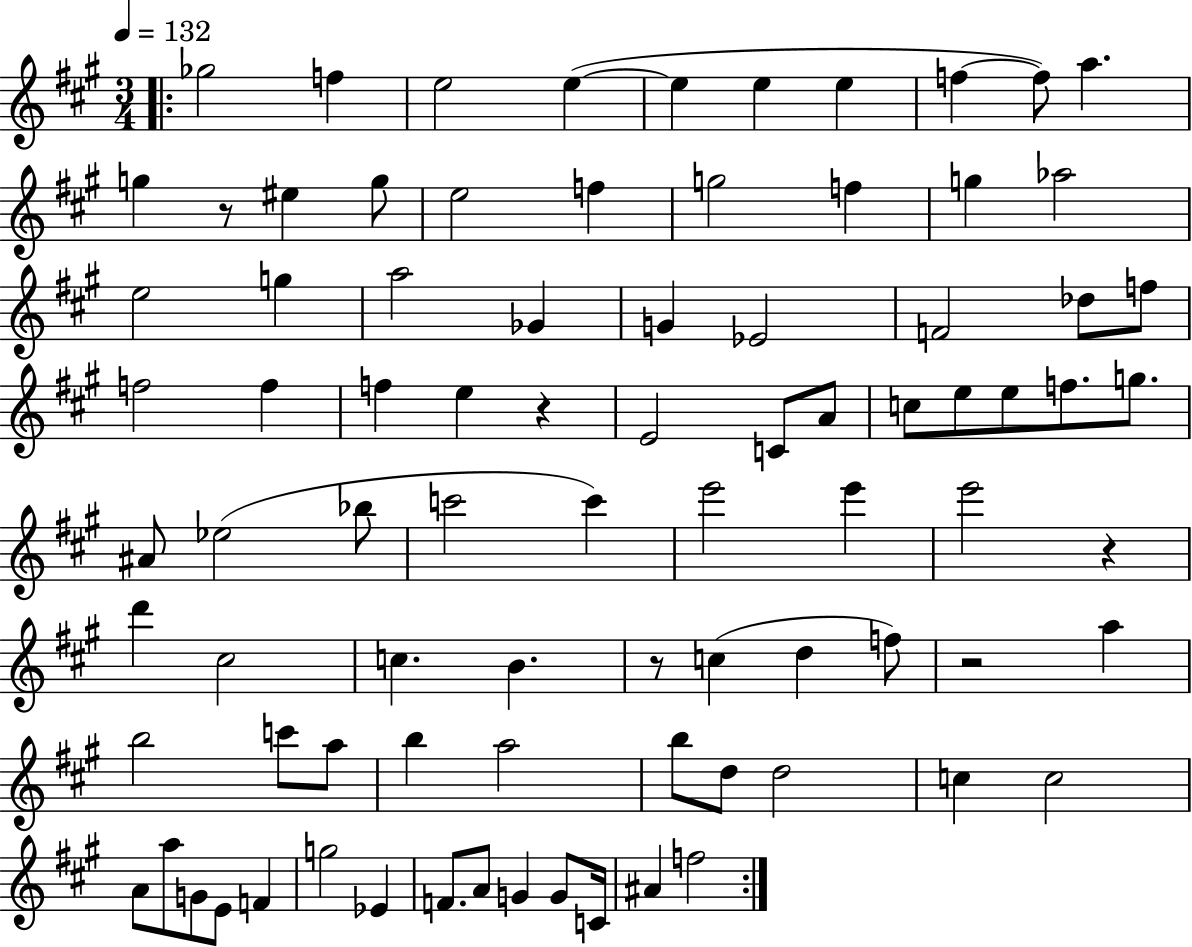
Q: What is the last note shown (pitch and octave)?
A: F5